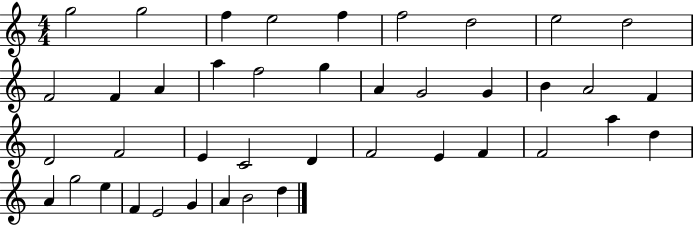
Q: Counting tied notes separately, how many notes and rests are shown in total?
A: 41